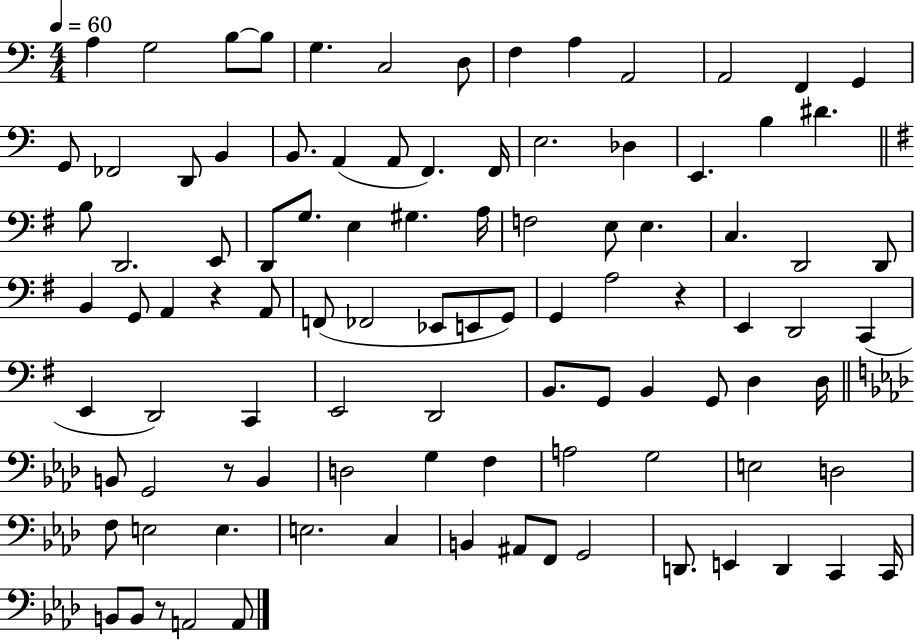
X:1
T:
M:4/4
L:1/8
Q:1/4=60
K:C clef=bass
A,2 G,4 B,- B, | G,3 C,4 D, | F,2 A,2 A,,4 | A,,4 F,,2 G,,2 |
G,, _F,,4 D,, B,,2 | B,,3/2 (A,,2 A,, F,,3) F,,/2 | E,6 _D,2 | E,,3 B,2 ^D3 ||
K:G clef=bass
B, D,,6 E,, | D,, G,3/2 E,2 ^G,3 A,/2 | =F,4 E, E,3 | C,3 D,,4 D,, |
B,,2 G,, A,,2 z2 A,, | (=F,, _F,,4 _E,, =E,, G,,) | G,,2 A,4 z2 | E,,2 D,,4 (C,,2 |
E,,2 D,,4) C,,2 | E,,4 D,,4 | B,,3/2 G,, B,,2 G,, D,2 D,/2 ||
K:Ab clef=bass
=B,, G,,4 z =B,,2 | =D,4 G,2 F,2 | =A,4 G,4 | =E,4 =D,4 |
F, =E,4 =E,3 | =E,6 C,2 | =B,,2 ^A,, F,, G,,4 | =D,,3/2 =E,,2 =D,,2 C,,2 C,,/2 |
=B,, =B,, z =A,,4 =A,, |]